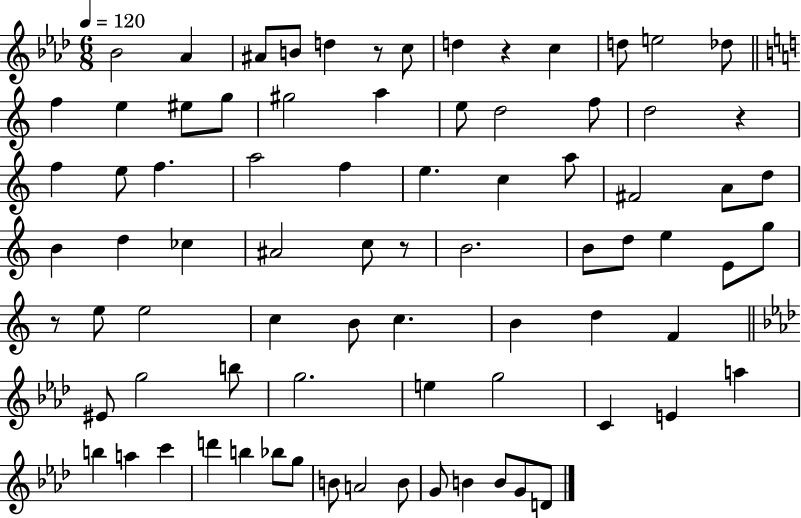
{
  \clef treble
  \numericTimeSignature
  \time 6/8
  \key aes \major
  \tempo 4 = 120
  bes'2 aes'4 | ais'8 b'8 d''4 r8 c''8 | d''4 r4 c''4 | d''8 e''2 des''8 | \break \bar "||" \break \key a \minor f''4 e''4 eis''8 g''8 | gis''2 a''4 | e''8 d''2 f''8 | d''2 r4 | \break f''4 e''8 f''4. | a''2 f''4 | e''4. c''4 a''8 | fis'2 a'8 d''8 | \break b'4 d''4 ces''4 | ais'2 c''8 r8 | b'2. | b'8 d''8 e''4 e'8 g''8 | \break r8 e''8 e''2 | c''4 b'8 c''4. | b'4 d''4 f'4 | \bar "||" \break \key aes \major eis'8 g''2 b''8 | g''2. | e''4 g''2 | c'4 e'4 a''4 | \break b''4 a''4 c'''4 | d'''4 b''4 bes''8 g''8 | b'8 a'2 b'8 | g'8 b'4 b'8 g'8 d'8 | \break \bar "|."
}